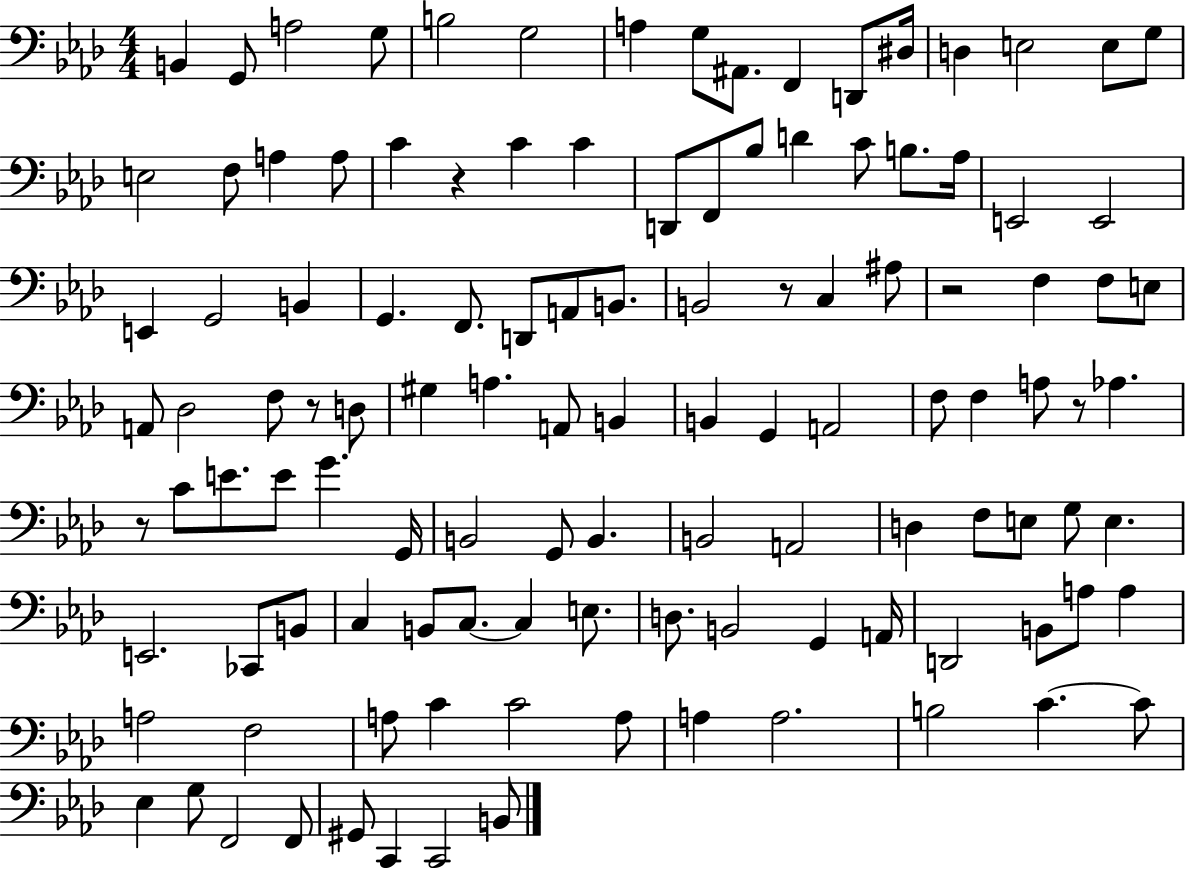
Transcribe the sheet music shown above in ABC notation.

X:1
T:
M:4/4
L:1/8
K:Ab clef=bass
=B,,2 G,, =A,4 G, | =B,4 G,4 | =A,2 G, ^A,,3/2 F,,2 =D,, ^D,/2 | =D,2 =E,4 =E, G, |
=E,4 F, =A,2 =A, | C2 z2 C2 C2 | =D,, F,, B, =D2 C =B,3/2 A,/2 | =E,,4 =E,,4 |
=E,,2 G,,4 =B,,2 | G,,3 F,,3/2 =D,, =A,, =B,,3/2 | =B,,4 z C,2 ^A, | z4 F,2 F, =E, |
=A,, D,4 F, z =D, | ^G,2 =A,3 =A,, =B,,2 | =B,,2 G,,2 =A,,4 | F, F,2 =A, z _A,3 |
z C =E3/2 =E G3 G,,/2 | =B,,4 G,, =B,,3 | =B,,4 =A,,4 | =D,2 F, =E, G, =E,3 |
=E,,6 _C,, =B,, | C,2 =B,, C,3/2- C,2 =E,3/2 | =D,3/2 =B,,4 G,,2 =A,,/2 | =D,,4 =B,, =A, =A,2 |
=A,4 F,4 | =A, C2 C4 =A, | =A,2 =A,6 | =B,4 C3- C |
E,2 G, F,,4 F,, | ^G,, C,,2 C,,4 =B,, |]